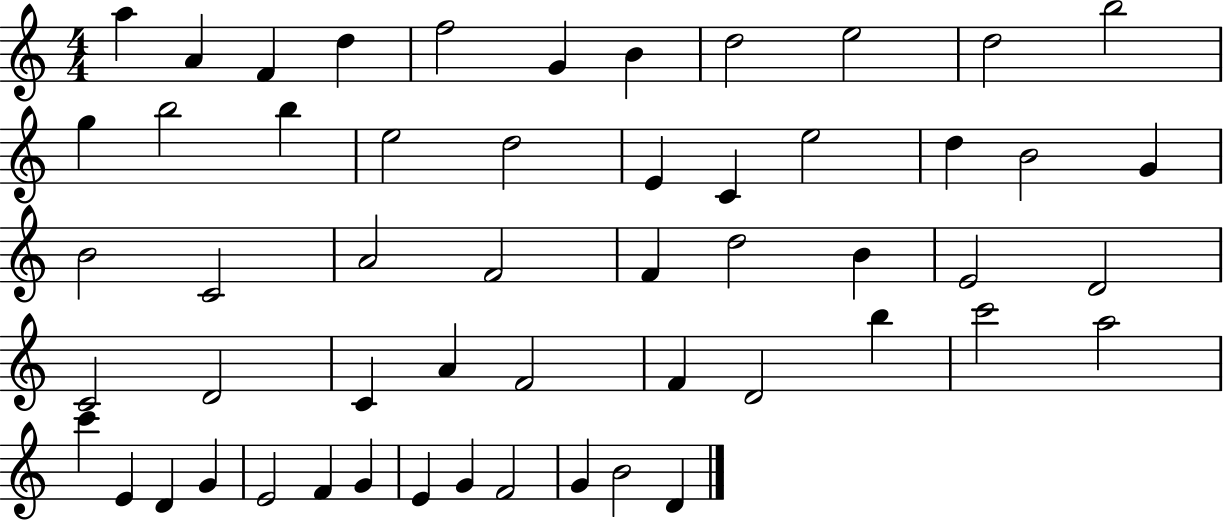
X:1
T:
M:4/4
L:1/8
K:C
a2 A2 F2 d2 | f4 G2 B2 | d4 e4 | d4 b4 |
g2 b4 b2 | e4 d4 | E2 C2 e4 | d2 B4 G2 |
B4 C4 | A4 F4 | F2 d4 B2 | E4 D4 |
C4 D4 | C2 A2 F4 | F2 D4 b2 | c'4 a4 |
c'2 E2 D2 G2 | E4 F2 G2 | E2 G2 F4 | G2 B4 D2 |]